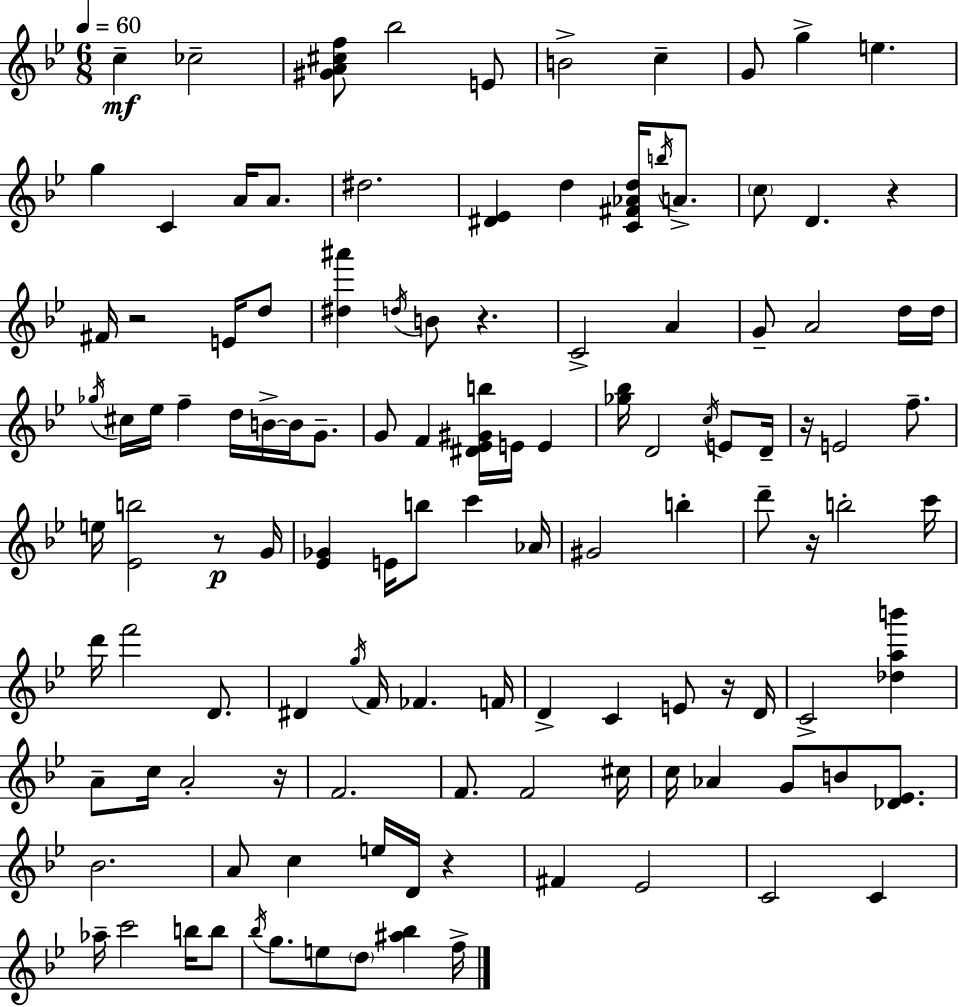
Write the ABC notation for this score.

X:1
T:
M:6/8
L:1/8
Q:1/4=60
K:Bb
!mf!!tenuto!c2 !tenuto!_c4 | [^GA^cf] b4 =E | !accent!=B4 !tenuto!c2 | G !accent!g2 =e3 |
g2 C2 A/2 A3/2 | ^d6 | [^DE]2 =d2 [C^F_A=d]/2 {/=b/2} !accent!=A3/2 | c D3 z2 |
^F/2 z4 =E/2 d | [^d^a']2 {/=d/2} =B z3 | !accent!C4 A2 | !tenuto!G A4 d/2 d/2 |
{/_g/2} ^c/2 e/2 !tenuto!f2 d/2 !accent!=B/2- =B/2 !tenuto!=G3/2 | G F2 [^DE^G=b]/2 =E/2 =E2 | [_gb]/2 D4 {/c/2} =E !tenuto!D/2 | z/2 =E4 !tenuto!f3/2 |
=e/2 [_E=b]4 !p!z G/2 | [E_G]2 =E/2 =b c'2 _A/2 | ^G4 .=b2 | !tenuto!d' z/2 .=b4 c'/2 |
d'/2 f'4 D3/2 | ^D2 {/g/2} F/2 _F3 =F/2 | !accent!D2 C2 =E z/2 D/2 | !accent!C4 [_da=b']2 |
!tenuto!A c/2 .A4 z/2 | F6 | F3/2 F4 ^c/2 | c/2 _A2 G =B [_DE]3/2 |
B6 | A c2 =e/2 D/2 z2 | ^F2 E4 | C4 C2 |
!tenuto!_a/2 c'4 =b/2 =b | {/b/2} g3/2 =e d [^ab]2 !accent!f/2 |]